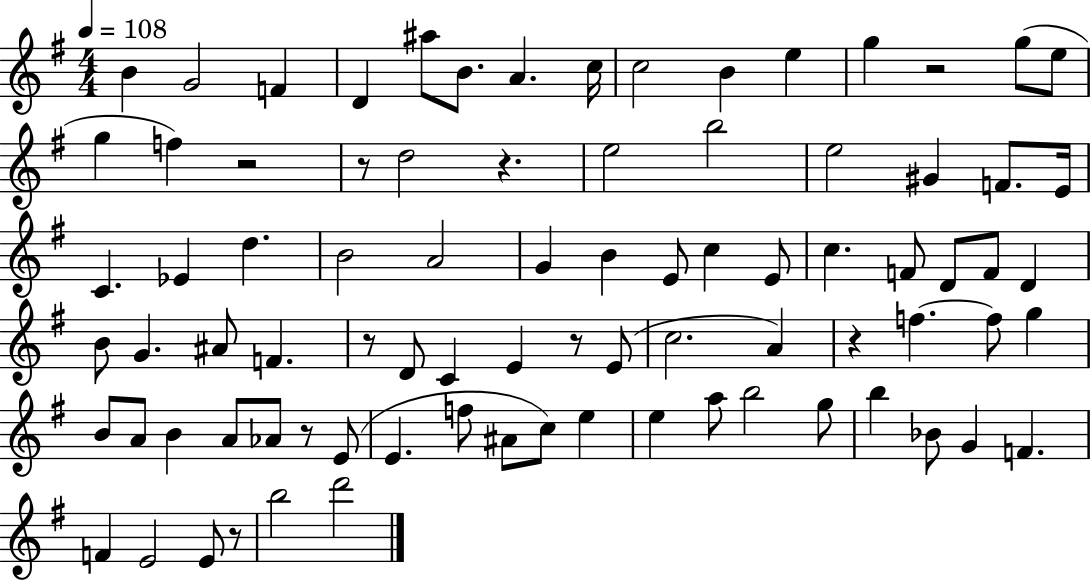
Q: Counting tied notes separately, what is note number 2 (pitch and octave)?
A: G4